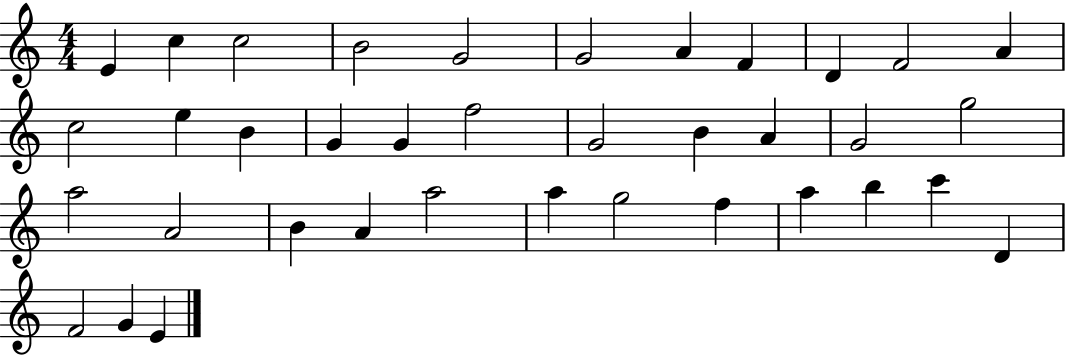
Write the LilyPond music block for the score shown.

{
  \clef treble
  \numericTimeSignature
  \time 4/4
  \key c \major
  e'4 c''4 c''2 | b'2 g'2 | g'2 a'4 f'4 | d'4 f'2 a'4 | \break c''2 e''4 b'4 | g'4 g'4 f''2 | g'2 b'4 a'4 | g'2 g''2 | \break a''2 a'2 | b'4 a'4 a''2 | a''4 g''2 f''4 | a''4 b''4 c'''4 d'4 | \break f'2 g'4 e'4 | \bar "|."
}